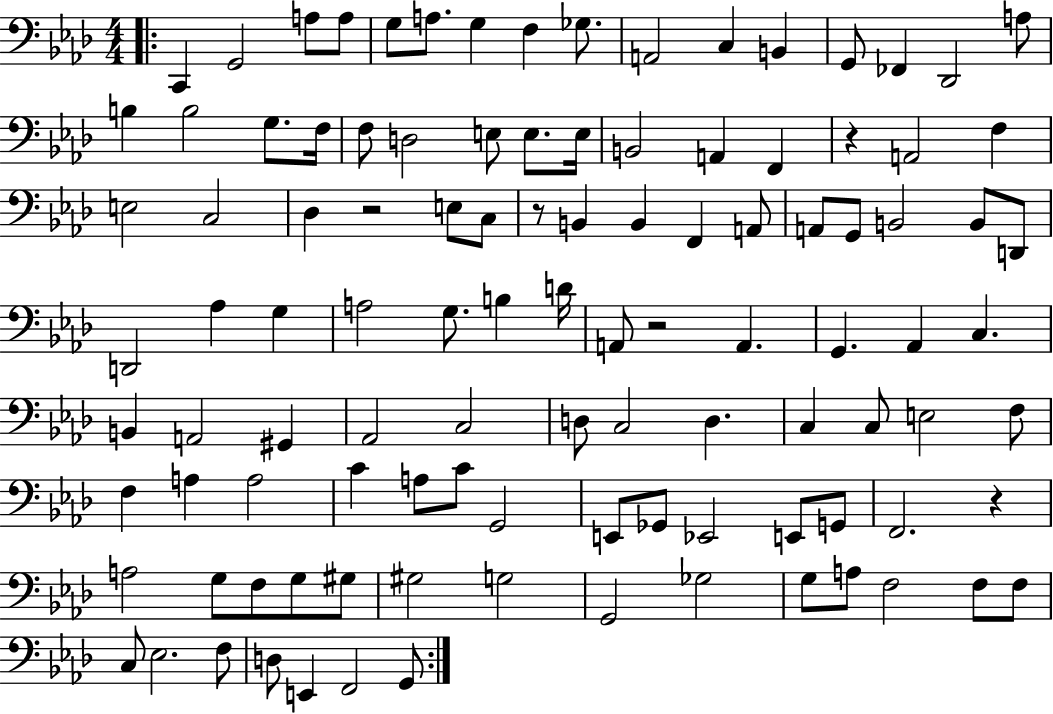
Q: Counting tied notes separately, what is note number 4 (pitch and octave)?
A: A3